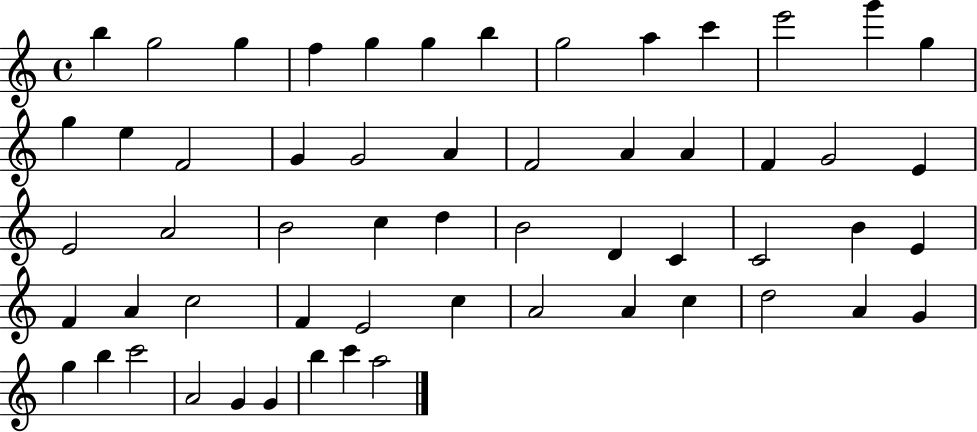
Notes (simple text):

B5/q G5/h G5/q F5/q G5/q G5/q B5/q G5/h A5/q C6/q E6/h G6/q G5/q G5/q E5/q F4/h G4/q G4/h A4/q F4/h A4/q A4/q F4/q G4/h E4/q E4/h A4/h B4/h C5/q D5/q B4/h D4/q C4/q C4/h B4/q E4/q F4/q A4/q C5/h F4/q E4/h C5/q A4/h A4/q C5/q D5/h A4/q G4/q G5/q B5/q C6/h A4/h G4/q G4/q B5/q C6/q A5/h